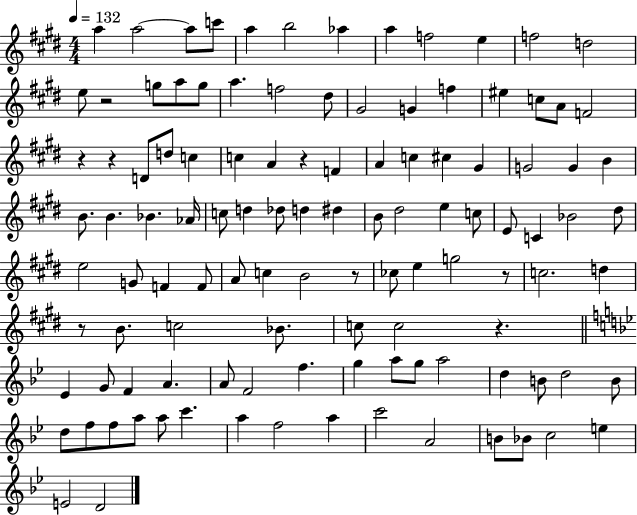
{
  \clef treble
  \numericTimeSignature
  \time 4/4
  \key e \major
  \tempo 4 = 132
  a''4 a''2~ a''8 c'''8 | a''4 b''2 aes''4 | a''4 f''2 e''4 | f''2 d''2 | \break e''8 r2 g''8 a''8 g''8 | a''4. f''2 dis''8 | gis'2 g'4 f''4 | eis''4 c''8 a'8 f'2 | \break r4 r4 d'8 d''8 c''4 | c''4 a'4 r4 f'4 | a'4 c''4 cis''4 gis'4 | g'2 g'4 b'4 | \break b'8. b'4. bes'4. aes'16 | c''8 d''4 des''8 d''4 dis''4 | b'8 dis''2 e''4 c''8 | e'8 c'4 bes'2 dis''8 | \break e''2 g'8 f'4 f'8 | a'8 c''4 b'2 r8 | ces''8 e''4 g''2 r8 | c''2. d''4 | \break r8 b'8. c''2 bes'8. | c''8 c''2 r4. | \bar "||" \break \key bes \major ees'4 g'8 f'4 a'4. | a'8 f'2 f''4. | g''4 a''8 g''8 a''2 | d''4 b'8 d''2 b'8 | \break d''8 f''8 f''8 a''8 a''8 c'''4. | a''4 f''2 a''4 | c'''2 a'2 | b'8 bes'8 c''2 e''4 | \break e'2 d'2 | \bar "|."
}